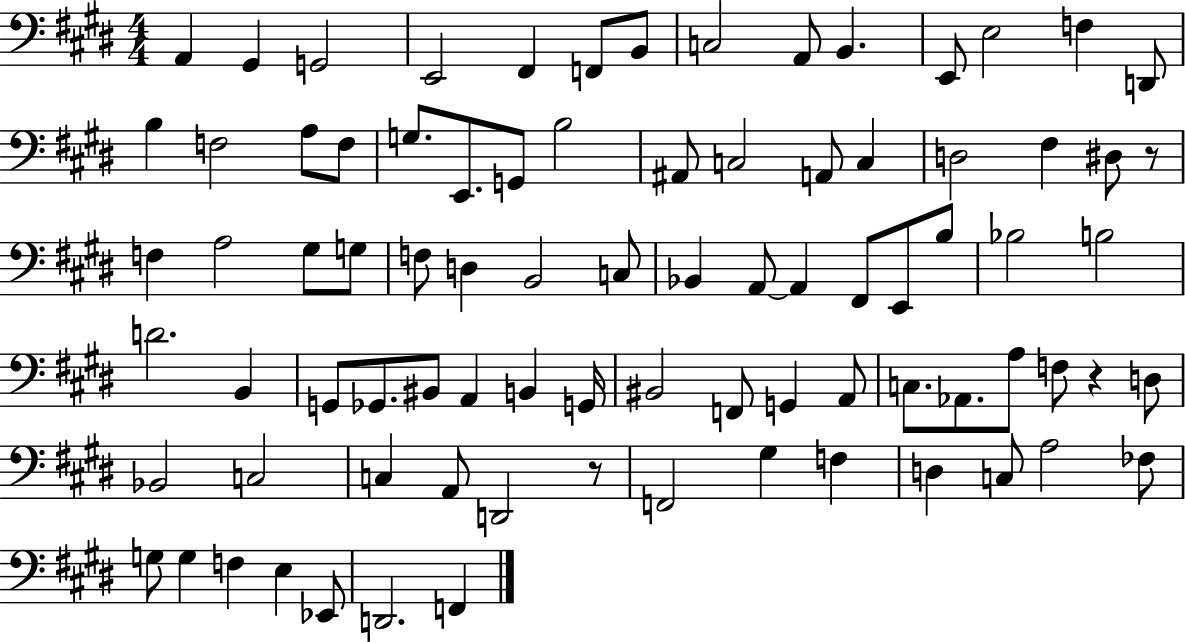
X:1
T:
M:4/4
L:1/8
K:E clef=bass
A,,2 G,,2 =G,,4 | E,,4 F,,2 =F,, B,, | =C,4 A,, B,,3 | E,, E,4 =F,2 =D,, |
B,2 =F,4 A, =F, | =G,3/2 E,,3/2 =G,, B,4 | ^A,, =C,4 =A,, =C,2 | =D,4 F,2 ^D, z |
=F,2 A,4 G, =G, | =F, =D,2 B,,4 =C, | _B,,2 A,,- A,,2 F,, E,, =B, | _B,4 =B,4 |
=D6 B,,2 | =G,, _G,,3/2 ^B,, A,,2 =B,,2 =G,,/2 | ^B,,4 =F,, =G,,2 A,, | =C,3/2 _A,,3/2 =A, =F, z2 =D, |
_B,,4 =C,4 | =C,2 A,, =D,,4 z | =F,,4 G,2 =F,2 | =D,2 =C, A,4 _F, |
=G, =G,2 =F,2 E,2 _E,, | =D,,6 =F,,2 |]